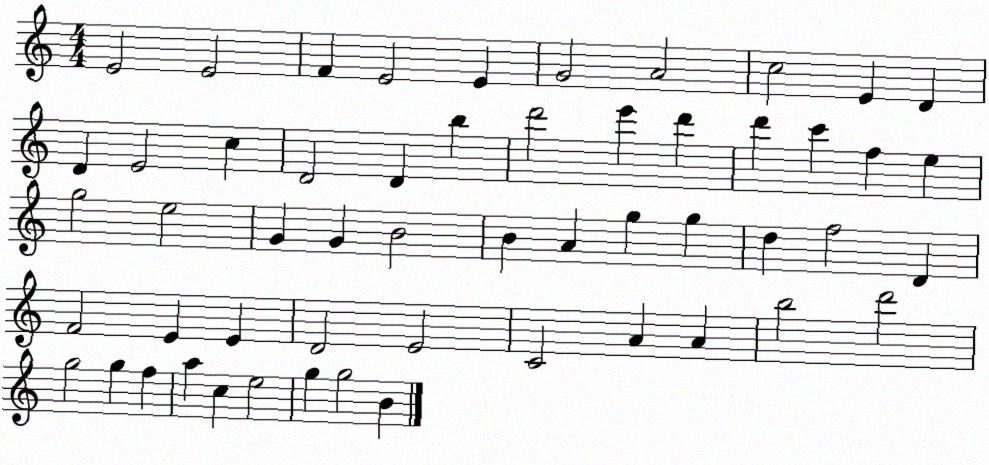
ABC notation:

X:1
T:
M:4/4
L:1/8
K:C
E4 E4 | F2 E4 E2 | G4 A4 | c4 E2 D2 |
D2 E4 c2 | D4 D2 b2 | d'4 e'2 d'2 | d'2 c'2 f2 e2 |
g4 e4 | G2 G2 B4 | B2 A2 g2 g2 | d2 f4 D2 |
F4 E2 E2 | D4 E4 | C4 A2 A2 | b4 d'4 |
g4 g2 f2 | a2 c2 e4 | g2 g4 B2 |]